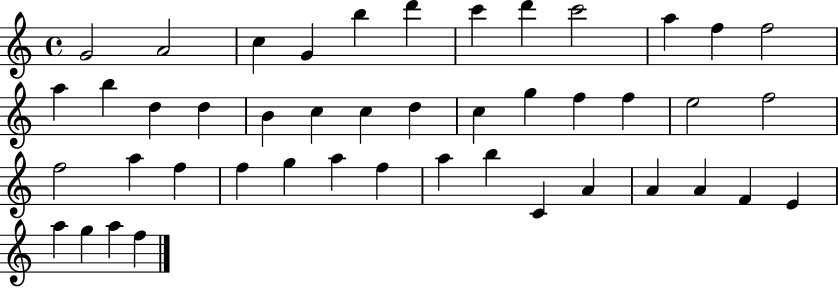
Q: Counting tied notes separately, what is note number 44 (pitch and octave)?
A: A5